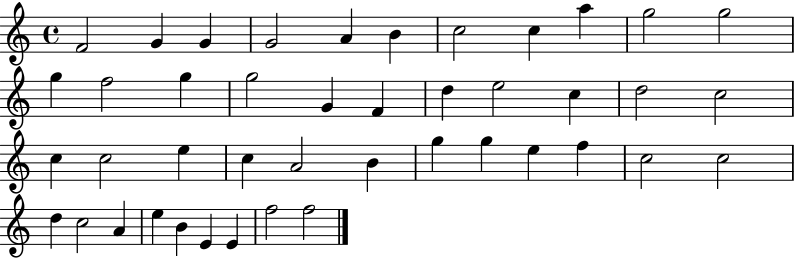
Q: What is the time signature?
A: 4/4